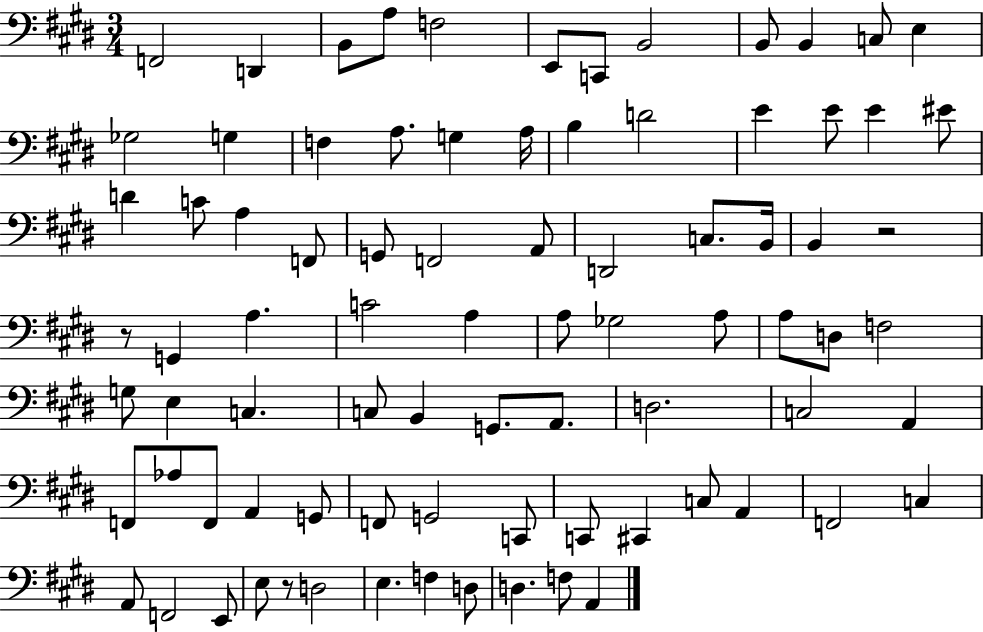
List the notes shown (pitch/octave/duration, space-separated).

F2/h D2/q B2/e A3/e F3/h E2/e C2/e B2/h B2/e B2/q C3/e E3/q Gb3/h G3/q F3/q A3/e. G3/q A3/s B3/q D4/h E4/q E4/e E4/q E#4/e D4/q C4/e A3/q F2/e G2/e F2/h A2/e D2/h C3/e. B2/s B2/q R/h R/e G2/q A3/q. C4/h A3/q A3/e Gb3/h A3/e A3/e D3/e F3/h G3/e E3/q C3/q. C3/e B2/q G2/e. A2/e. D3/h. C3/h A2/q F2/e Ab3/e F2/e A2/q G2/e F2/e G2/h C2/e C2/e C#2/q C3/e A2/q F2/h C3/q A2/e F2/h E2/e E3/e R/e D3/h E3/q. F3/q D3/e D3/q. F3/e A2/q